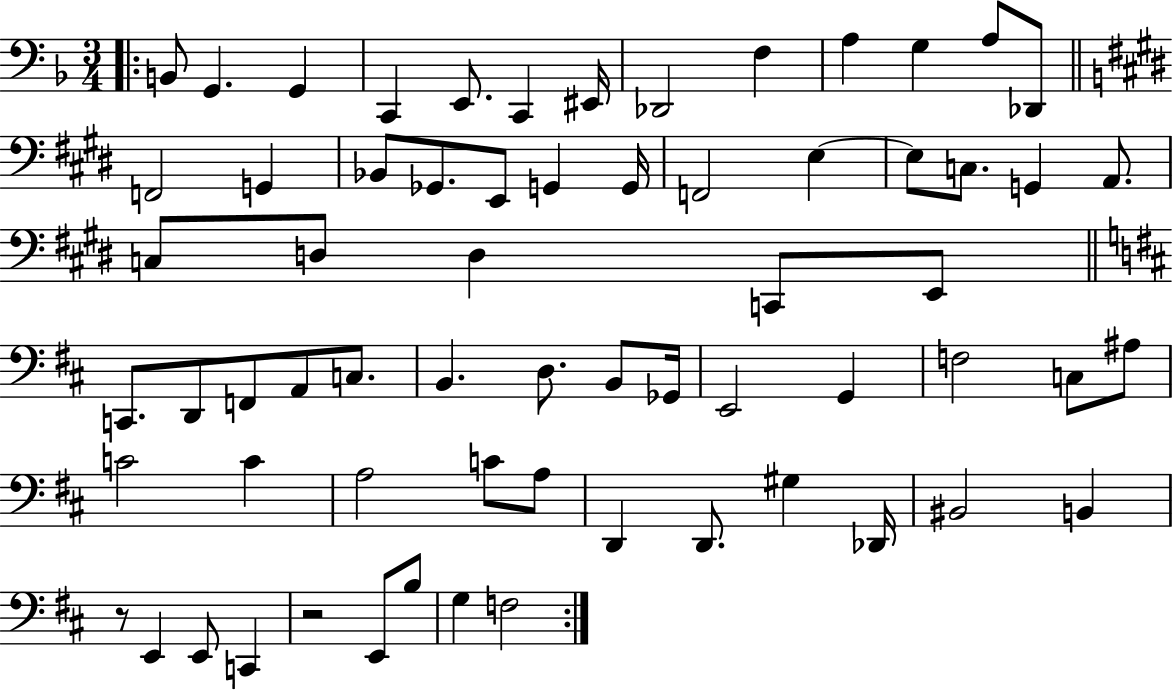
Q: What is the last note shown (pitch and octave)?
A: F3